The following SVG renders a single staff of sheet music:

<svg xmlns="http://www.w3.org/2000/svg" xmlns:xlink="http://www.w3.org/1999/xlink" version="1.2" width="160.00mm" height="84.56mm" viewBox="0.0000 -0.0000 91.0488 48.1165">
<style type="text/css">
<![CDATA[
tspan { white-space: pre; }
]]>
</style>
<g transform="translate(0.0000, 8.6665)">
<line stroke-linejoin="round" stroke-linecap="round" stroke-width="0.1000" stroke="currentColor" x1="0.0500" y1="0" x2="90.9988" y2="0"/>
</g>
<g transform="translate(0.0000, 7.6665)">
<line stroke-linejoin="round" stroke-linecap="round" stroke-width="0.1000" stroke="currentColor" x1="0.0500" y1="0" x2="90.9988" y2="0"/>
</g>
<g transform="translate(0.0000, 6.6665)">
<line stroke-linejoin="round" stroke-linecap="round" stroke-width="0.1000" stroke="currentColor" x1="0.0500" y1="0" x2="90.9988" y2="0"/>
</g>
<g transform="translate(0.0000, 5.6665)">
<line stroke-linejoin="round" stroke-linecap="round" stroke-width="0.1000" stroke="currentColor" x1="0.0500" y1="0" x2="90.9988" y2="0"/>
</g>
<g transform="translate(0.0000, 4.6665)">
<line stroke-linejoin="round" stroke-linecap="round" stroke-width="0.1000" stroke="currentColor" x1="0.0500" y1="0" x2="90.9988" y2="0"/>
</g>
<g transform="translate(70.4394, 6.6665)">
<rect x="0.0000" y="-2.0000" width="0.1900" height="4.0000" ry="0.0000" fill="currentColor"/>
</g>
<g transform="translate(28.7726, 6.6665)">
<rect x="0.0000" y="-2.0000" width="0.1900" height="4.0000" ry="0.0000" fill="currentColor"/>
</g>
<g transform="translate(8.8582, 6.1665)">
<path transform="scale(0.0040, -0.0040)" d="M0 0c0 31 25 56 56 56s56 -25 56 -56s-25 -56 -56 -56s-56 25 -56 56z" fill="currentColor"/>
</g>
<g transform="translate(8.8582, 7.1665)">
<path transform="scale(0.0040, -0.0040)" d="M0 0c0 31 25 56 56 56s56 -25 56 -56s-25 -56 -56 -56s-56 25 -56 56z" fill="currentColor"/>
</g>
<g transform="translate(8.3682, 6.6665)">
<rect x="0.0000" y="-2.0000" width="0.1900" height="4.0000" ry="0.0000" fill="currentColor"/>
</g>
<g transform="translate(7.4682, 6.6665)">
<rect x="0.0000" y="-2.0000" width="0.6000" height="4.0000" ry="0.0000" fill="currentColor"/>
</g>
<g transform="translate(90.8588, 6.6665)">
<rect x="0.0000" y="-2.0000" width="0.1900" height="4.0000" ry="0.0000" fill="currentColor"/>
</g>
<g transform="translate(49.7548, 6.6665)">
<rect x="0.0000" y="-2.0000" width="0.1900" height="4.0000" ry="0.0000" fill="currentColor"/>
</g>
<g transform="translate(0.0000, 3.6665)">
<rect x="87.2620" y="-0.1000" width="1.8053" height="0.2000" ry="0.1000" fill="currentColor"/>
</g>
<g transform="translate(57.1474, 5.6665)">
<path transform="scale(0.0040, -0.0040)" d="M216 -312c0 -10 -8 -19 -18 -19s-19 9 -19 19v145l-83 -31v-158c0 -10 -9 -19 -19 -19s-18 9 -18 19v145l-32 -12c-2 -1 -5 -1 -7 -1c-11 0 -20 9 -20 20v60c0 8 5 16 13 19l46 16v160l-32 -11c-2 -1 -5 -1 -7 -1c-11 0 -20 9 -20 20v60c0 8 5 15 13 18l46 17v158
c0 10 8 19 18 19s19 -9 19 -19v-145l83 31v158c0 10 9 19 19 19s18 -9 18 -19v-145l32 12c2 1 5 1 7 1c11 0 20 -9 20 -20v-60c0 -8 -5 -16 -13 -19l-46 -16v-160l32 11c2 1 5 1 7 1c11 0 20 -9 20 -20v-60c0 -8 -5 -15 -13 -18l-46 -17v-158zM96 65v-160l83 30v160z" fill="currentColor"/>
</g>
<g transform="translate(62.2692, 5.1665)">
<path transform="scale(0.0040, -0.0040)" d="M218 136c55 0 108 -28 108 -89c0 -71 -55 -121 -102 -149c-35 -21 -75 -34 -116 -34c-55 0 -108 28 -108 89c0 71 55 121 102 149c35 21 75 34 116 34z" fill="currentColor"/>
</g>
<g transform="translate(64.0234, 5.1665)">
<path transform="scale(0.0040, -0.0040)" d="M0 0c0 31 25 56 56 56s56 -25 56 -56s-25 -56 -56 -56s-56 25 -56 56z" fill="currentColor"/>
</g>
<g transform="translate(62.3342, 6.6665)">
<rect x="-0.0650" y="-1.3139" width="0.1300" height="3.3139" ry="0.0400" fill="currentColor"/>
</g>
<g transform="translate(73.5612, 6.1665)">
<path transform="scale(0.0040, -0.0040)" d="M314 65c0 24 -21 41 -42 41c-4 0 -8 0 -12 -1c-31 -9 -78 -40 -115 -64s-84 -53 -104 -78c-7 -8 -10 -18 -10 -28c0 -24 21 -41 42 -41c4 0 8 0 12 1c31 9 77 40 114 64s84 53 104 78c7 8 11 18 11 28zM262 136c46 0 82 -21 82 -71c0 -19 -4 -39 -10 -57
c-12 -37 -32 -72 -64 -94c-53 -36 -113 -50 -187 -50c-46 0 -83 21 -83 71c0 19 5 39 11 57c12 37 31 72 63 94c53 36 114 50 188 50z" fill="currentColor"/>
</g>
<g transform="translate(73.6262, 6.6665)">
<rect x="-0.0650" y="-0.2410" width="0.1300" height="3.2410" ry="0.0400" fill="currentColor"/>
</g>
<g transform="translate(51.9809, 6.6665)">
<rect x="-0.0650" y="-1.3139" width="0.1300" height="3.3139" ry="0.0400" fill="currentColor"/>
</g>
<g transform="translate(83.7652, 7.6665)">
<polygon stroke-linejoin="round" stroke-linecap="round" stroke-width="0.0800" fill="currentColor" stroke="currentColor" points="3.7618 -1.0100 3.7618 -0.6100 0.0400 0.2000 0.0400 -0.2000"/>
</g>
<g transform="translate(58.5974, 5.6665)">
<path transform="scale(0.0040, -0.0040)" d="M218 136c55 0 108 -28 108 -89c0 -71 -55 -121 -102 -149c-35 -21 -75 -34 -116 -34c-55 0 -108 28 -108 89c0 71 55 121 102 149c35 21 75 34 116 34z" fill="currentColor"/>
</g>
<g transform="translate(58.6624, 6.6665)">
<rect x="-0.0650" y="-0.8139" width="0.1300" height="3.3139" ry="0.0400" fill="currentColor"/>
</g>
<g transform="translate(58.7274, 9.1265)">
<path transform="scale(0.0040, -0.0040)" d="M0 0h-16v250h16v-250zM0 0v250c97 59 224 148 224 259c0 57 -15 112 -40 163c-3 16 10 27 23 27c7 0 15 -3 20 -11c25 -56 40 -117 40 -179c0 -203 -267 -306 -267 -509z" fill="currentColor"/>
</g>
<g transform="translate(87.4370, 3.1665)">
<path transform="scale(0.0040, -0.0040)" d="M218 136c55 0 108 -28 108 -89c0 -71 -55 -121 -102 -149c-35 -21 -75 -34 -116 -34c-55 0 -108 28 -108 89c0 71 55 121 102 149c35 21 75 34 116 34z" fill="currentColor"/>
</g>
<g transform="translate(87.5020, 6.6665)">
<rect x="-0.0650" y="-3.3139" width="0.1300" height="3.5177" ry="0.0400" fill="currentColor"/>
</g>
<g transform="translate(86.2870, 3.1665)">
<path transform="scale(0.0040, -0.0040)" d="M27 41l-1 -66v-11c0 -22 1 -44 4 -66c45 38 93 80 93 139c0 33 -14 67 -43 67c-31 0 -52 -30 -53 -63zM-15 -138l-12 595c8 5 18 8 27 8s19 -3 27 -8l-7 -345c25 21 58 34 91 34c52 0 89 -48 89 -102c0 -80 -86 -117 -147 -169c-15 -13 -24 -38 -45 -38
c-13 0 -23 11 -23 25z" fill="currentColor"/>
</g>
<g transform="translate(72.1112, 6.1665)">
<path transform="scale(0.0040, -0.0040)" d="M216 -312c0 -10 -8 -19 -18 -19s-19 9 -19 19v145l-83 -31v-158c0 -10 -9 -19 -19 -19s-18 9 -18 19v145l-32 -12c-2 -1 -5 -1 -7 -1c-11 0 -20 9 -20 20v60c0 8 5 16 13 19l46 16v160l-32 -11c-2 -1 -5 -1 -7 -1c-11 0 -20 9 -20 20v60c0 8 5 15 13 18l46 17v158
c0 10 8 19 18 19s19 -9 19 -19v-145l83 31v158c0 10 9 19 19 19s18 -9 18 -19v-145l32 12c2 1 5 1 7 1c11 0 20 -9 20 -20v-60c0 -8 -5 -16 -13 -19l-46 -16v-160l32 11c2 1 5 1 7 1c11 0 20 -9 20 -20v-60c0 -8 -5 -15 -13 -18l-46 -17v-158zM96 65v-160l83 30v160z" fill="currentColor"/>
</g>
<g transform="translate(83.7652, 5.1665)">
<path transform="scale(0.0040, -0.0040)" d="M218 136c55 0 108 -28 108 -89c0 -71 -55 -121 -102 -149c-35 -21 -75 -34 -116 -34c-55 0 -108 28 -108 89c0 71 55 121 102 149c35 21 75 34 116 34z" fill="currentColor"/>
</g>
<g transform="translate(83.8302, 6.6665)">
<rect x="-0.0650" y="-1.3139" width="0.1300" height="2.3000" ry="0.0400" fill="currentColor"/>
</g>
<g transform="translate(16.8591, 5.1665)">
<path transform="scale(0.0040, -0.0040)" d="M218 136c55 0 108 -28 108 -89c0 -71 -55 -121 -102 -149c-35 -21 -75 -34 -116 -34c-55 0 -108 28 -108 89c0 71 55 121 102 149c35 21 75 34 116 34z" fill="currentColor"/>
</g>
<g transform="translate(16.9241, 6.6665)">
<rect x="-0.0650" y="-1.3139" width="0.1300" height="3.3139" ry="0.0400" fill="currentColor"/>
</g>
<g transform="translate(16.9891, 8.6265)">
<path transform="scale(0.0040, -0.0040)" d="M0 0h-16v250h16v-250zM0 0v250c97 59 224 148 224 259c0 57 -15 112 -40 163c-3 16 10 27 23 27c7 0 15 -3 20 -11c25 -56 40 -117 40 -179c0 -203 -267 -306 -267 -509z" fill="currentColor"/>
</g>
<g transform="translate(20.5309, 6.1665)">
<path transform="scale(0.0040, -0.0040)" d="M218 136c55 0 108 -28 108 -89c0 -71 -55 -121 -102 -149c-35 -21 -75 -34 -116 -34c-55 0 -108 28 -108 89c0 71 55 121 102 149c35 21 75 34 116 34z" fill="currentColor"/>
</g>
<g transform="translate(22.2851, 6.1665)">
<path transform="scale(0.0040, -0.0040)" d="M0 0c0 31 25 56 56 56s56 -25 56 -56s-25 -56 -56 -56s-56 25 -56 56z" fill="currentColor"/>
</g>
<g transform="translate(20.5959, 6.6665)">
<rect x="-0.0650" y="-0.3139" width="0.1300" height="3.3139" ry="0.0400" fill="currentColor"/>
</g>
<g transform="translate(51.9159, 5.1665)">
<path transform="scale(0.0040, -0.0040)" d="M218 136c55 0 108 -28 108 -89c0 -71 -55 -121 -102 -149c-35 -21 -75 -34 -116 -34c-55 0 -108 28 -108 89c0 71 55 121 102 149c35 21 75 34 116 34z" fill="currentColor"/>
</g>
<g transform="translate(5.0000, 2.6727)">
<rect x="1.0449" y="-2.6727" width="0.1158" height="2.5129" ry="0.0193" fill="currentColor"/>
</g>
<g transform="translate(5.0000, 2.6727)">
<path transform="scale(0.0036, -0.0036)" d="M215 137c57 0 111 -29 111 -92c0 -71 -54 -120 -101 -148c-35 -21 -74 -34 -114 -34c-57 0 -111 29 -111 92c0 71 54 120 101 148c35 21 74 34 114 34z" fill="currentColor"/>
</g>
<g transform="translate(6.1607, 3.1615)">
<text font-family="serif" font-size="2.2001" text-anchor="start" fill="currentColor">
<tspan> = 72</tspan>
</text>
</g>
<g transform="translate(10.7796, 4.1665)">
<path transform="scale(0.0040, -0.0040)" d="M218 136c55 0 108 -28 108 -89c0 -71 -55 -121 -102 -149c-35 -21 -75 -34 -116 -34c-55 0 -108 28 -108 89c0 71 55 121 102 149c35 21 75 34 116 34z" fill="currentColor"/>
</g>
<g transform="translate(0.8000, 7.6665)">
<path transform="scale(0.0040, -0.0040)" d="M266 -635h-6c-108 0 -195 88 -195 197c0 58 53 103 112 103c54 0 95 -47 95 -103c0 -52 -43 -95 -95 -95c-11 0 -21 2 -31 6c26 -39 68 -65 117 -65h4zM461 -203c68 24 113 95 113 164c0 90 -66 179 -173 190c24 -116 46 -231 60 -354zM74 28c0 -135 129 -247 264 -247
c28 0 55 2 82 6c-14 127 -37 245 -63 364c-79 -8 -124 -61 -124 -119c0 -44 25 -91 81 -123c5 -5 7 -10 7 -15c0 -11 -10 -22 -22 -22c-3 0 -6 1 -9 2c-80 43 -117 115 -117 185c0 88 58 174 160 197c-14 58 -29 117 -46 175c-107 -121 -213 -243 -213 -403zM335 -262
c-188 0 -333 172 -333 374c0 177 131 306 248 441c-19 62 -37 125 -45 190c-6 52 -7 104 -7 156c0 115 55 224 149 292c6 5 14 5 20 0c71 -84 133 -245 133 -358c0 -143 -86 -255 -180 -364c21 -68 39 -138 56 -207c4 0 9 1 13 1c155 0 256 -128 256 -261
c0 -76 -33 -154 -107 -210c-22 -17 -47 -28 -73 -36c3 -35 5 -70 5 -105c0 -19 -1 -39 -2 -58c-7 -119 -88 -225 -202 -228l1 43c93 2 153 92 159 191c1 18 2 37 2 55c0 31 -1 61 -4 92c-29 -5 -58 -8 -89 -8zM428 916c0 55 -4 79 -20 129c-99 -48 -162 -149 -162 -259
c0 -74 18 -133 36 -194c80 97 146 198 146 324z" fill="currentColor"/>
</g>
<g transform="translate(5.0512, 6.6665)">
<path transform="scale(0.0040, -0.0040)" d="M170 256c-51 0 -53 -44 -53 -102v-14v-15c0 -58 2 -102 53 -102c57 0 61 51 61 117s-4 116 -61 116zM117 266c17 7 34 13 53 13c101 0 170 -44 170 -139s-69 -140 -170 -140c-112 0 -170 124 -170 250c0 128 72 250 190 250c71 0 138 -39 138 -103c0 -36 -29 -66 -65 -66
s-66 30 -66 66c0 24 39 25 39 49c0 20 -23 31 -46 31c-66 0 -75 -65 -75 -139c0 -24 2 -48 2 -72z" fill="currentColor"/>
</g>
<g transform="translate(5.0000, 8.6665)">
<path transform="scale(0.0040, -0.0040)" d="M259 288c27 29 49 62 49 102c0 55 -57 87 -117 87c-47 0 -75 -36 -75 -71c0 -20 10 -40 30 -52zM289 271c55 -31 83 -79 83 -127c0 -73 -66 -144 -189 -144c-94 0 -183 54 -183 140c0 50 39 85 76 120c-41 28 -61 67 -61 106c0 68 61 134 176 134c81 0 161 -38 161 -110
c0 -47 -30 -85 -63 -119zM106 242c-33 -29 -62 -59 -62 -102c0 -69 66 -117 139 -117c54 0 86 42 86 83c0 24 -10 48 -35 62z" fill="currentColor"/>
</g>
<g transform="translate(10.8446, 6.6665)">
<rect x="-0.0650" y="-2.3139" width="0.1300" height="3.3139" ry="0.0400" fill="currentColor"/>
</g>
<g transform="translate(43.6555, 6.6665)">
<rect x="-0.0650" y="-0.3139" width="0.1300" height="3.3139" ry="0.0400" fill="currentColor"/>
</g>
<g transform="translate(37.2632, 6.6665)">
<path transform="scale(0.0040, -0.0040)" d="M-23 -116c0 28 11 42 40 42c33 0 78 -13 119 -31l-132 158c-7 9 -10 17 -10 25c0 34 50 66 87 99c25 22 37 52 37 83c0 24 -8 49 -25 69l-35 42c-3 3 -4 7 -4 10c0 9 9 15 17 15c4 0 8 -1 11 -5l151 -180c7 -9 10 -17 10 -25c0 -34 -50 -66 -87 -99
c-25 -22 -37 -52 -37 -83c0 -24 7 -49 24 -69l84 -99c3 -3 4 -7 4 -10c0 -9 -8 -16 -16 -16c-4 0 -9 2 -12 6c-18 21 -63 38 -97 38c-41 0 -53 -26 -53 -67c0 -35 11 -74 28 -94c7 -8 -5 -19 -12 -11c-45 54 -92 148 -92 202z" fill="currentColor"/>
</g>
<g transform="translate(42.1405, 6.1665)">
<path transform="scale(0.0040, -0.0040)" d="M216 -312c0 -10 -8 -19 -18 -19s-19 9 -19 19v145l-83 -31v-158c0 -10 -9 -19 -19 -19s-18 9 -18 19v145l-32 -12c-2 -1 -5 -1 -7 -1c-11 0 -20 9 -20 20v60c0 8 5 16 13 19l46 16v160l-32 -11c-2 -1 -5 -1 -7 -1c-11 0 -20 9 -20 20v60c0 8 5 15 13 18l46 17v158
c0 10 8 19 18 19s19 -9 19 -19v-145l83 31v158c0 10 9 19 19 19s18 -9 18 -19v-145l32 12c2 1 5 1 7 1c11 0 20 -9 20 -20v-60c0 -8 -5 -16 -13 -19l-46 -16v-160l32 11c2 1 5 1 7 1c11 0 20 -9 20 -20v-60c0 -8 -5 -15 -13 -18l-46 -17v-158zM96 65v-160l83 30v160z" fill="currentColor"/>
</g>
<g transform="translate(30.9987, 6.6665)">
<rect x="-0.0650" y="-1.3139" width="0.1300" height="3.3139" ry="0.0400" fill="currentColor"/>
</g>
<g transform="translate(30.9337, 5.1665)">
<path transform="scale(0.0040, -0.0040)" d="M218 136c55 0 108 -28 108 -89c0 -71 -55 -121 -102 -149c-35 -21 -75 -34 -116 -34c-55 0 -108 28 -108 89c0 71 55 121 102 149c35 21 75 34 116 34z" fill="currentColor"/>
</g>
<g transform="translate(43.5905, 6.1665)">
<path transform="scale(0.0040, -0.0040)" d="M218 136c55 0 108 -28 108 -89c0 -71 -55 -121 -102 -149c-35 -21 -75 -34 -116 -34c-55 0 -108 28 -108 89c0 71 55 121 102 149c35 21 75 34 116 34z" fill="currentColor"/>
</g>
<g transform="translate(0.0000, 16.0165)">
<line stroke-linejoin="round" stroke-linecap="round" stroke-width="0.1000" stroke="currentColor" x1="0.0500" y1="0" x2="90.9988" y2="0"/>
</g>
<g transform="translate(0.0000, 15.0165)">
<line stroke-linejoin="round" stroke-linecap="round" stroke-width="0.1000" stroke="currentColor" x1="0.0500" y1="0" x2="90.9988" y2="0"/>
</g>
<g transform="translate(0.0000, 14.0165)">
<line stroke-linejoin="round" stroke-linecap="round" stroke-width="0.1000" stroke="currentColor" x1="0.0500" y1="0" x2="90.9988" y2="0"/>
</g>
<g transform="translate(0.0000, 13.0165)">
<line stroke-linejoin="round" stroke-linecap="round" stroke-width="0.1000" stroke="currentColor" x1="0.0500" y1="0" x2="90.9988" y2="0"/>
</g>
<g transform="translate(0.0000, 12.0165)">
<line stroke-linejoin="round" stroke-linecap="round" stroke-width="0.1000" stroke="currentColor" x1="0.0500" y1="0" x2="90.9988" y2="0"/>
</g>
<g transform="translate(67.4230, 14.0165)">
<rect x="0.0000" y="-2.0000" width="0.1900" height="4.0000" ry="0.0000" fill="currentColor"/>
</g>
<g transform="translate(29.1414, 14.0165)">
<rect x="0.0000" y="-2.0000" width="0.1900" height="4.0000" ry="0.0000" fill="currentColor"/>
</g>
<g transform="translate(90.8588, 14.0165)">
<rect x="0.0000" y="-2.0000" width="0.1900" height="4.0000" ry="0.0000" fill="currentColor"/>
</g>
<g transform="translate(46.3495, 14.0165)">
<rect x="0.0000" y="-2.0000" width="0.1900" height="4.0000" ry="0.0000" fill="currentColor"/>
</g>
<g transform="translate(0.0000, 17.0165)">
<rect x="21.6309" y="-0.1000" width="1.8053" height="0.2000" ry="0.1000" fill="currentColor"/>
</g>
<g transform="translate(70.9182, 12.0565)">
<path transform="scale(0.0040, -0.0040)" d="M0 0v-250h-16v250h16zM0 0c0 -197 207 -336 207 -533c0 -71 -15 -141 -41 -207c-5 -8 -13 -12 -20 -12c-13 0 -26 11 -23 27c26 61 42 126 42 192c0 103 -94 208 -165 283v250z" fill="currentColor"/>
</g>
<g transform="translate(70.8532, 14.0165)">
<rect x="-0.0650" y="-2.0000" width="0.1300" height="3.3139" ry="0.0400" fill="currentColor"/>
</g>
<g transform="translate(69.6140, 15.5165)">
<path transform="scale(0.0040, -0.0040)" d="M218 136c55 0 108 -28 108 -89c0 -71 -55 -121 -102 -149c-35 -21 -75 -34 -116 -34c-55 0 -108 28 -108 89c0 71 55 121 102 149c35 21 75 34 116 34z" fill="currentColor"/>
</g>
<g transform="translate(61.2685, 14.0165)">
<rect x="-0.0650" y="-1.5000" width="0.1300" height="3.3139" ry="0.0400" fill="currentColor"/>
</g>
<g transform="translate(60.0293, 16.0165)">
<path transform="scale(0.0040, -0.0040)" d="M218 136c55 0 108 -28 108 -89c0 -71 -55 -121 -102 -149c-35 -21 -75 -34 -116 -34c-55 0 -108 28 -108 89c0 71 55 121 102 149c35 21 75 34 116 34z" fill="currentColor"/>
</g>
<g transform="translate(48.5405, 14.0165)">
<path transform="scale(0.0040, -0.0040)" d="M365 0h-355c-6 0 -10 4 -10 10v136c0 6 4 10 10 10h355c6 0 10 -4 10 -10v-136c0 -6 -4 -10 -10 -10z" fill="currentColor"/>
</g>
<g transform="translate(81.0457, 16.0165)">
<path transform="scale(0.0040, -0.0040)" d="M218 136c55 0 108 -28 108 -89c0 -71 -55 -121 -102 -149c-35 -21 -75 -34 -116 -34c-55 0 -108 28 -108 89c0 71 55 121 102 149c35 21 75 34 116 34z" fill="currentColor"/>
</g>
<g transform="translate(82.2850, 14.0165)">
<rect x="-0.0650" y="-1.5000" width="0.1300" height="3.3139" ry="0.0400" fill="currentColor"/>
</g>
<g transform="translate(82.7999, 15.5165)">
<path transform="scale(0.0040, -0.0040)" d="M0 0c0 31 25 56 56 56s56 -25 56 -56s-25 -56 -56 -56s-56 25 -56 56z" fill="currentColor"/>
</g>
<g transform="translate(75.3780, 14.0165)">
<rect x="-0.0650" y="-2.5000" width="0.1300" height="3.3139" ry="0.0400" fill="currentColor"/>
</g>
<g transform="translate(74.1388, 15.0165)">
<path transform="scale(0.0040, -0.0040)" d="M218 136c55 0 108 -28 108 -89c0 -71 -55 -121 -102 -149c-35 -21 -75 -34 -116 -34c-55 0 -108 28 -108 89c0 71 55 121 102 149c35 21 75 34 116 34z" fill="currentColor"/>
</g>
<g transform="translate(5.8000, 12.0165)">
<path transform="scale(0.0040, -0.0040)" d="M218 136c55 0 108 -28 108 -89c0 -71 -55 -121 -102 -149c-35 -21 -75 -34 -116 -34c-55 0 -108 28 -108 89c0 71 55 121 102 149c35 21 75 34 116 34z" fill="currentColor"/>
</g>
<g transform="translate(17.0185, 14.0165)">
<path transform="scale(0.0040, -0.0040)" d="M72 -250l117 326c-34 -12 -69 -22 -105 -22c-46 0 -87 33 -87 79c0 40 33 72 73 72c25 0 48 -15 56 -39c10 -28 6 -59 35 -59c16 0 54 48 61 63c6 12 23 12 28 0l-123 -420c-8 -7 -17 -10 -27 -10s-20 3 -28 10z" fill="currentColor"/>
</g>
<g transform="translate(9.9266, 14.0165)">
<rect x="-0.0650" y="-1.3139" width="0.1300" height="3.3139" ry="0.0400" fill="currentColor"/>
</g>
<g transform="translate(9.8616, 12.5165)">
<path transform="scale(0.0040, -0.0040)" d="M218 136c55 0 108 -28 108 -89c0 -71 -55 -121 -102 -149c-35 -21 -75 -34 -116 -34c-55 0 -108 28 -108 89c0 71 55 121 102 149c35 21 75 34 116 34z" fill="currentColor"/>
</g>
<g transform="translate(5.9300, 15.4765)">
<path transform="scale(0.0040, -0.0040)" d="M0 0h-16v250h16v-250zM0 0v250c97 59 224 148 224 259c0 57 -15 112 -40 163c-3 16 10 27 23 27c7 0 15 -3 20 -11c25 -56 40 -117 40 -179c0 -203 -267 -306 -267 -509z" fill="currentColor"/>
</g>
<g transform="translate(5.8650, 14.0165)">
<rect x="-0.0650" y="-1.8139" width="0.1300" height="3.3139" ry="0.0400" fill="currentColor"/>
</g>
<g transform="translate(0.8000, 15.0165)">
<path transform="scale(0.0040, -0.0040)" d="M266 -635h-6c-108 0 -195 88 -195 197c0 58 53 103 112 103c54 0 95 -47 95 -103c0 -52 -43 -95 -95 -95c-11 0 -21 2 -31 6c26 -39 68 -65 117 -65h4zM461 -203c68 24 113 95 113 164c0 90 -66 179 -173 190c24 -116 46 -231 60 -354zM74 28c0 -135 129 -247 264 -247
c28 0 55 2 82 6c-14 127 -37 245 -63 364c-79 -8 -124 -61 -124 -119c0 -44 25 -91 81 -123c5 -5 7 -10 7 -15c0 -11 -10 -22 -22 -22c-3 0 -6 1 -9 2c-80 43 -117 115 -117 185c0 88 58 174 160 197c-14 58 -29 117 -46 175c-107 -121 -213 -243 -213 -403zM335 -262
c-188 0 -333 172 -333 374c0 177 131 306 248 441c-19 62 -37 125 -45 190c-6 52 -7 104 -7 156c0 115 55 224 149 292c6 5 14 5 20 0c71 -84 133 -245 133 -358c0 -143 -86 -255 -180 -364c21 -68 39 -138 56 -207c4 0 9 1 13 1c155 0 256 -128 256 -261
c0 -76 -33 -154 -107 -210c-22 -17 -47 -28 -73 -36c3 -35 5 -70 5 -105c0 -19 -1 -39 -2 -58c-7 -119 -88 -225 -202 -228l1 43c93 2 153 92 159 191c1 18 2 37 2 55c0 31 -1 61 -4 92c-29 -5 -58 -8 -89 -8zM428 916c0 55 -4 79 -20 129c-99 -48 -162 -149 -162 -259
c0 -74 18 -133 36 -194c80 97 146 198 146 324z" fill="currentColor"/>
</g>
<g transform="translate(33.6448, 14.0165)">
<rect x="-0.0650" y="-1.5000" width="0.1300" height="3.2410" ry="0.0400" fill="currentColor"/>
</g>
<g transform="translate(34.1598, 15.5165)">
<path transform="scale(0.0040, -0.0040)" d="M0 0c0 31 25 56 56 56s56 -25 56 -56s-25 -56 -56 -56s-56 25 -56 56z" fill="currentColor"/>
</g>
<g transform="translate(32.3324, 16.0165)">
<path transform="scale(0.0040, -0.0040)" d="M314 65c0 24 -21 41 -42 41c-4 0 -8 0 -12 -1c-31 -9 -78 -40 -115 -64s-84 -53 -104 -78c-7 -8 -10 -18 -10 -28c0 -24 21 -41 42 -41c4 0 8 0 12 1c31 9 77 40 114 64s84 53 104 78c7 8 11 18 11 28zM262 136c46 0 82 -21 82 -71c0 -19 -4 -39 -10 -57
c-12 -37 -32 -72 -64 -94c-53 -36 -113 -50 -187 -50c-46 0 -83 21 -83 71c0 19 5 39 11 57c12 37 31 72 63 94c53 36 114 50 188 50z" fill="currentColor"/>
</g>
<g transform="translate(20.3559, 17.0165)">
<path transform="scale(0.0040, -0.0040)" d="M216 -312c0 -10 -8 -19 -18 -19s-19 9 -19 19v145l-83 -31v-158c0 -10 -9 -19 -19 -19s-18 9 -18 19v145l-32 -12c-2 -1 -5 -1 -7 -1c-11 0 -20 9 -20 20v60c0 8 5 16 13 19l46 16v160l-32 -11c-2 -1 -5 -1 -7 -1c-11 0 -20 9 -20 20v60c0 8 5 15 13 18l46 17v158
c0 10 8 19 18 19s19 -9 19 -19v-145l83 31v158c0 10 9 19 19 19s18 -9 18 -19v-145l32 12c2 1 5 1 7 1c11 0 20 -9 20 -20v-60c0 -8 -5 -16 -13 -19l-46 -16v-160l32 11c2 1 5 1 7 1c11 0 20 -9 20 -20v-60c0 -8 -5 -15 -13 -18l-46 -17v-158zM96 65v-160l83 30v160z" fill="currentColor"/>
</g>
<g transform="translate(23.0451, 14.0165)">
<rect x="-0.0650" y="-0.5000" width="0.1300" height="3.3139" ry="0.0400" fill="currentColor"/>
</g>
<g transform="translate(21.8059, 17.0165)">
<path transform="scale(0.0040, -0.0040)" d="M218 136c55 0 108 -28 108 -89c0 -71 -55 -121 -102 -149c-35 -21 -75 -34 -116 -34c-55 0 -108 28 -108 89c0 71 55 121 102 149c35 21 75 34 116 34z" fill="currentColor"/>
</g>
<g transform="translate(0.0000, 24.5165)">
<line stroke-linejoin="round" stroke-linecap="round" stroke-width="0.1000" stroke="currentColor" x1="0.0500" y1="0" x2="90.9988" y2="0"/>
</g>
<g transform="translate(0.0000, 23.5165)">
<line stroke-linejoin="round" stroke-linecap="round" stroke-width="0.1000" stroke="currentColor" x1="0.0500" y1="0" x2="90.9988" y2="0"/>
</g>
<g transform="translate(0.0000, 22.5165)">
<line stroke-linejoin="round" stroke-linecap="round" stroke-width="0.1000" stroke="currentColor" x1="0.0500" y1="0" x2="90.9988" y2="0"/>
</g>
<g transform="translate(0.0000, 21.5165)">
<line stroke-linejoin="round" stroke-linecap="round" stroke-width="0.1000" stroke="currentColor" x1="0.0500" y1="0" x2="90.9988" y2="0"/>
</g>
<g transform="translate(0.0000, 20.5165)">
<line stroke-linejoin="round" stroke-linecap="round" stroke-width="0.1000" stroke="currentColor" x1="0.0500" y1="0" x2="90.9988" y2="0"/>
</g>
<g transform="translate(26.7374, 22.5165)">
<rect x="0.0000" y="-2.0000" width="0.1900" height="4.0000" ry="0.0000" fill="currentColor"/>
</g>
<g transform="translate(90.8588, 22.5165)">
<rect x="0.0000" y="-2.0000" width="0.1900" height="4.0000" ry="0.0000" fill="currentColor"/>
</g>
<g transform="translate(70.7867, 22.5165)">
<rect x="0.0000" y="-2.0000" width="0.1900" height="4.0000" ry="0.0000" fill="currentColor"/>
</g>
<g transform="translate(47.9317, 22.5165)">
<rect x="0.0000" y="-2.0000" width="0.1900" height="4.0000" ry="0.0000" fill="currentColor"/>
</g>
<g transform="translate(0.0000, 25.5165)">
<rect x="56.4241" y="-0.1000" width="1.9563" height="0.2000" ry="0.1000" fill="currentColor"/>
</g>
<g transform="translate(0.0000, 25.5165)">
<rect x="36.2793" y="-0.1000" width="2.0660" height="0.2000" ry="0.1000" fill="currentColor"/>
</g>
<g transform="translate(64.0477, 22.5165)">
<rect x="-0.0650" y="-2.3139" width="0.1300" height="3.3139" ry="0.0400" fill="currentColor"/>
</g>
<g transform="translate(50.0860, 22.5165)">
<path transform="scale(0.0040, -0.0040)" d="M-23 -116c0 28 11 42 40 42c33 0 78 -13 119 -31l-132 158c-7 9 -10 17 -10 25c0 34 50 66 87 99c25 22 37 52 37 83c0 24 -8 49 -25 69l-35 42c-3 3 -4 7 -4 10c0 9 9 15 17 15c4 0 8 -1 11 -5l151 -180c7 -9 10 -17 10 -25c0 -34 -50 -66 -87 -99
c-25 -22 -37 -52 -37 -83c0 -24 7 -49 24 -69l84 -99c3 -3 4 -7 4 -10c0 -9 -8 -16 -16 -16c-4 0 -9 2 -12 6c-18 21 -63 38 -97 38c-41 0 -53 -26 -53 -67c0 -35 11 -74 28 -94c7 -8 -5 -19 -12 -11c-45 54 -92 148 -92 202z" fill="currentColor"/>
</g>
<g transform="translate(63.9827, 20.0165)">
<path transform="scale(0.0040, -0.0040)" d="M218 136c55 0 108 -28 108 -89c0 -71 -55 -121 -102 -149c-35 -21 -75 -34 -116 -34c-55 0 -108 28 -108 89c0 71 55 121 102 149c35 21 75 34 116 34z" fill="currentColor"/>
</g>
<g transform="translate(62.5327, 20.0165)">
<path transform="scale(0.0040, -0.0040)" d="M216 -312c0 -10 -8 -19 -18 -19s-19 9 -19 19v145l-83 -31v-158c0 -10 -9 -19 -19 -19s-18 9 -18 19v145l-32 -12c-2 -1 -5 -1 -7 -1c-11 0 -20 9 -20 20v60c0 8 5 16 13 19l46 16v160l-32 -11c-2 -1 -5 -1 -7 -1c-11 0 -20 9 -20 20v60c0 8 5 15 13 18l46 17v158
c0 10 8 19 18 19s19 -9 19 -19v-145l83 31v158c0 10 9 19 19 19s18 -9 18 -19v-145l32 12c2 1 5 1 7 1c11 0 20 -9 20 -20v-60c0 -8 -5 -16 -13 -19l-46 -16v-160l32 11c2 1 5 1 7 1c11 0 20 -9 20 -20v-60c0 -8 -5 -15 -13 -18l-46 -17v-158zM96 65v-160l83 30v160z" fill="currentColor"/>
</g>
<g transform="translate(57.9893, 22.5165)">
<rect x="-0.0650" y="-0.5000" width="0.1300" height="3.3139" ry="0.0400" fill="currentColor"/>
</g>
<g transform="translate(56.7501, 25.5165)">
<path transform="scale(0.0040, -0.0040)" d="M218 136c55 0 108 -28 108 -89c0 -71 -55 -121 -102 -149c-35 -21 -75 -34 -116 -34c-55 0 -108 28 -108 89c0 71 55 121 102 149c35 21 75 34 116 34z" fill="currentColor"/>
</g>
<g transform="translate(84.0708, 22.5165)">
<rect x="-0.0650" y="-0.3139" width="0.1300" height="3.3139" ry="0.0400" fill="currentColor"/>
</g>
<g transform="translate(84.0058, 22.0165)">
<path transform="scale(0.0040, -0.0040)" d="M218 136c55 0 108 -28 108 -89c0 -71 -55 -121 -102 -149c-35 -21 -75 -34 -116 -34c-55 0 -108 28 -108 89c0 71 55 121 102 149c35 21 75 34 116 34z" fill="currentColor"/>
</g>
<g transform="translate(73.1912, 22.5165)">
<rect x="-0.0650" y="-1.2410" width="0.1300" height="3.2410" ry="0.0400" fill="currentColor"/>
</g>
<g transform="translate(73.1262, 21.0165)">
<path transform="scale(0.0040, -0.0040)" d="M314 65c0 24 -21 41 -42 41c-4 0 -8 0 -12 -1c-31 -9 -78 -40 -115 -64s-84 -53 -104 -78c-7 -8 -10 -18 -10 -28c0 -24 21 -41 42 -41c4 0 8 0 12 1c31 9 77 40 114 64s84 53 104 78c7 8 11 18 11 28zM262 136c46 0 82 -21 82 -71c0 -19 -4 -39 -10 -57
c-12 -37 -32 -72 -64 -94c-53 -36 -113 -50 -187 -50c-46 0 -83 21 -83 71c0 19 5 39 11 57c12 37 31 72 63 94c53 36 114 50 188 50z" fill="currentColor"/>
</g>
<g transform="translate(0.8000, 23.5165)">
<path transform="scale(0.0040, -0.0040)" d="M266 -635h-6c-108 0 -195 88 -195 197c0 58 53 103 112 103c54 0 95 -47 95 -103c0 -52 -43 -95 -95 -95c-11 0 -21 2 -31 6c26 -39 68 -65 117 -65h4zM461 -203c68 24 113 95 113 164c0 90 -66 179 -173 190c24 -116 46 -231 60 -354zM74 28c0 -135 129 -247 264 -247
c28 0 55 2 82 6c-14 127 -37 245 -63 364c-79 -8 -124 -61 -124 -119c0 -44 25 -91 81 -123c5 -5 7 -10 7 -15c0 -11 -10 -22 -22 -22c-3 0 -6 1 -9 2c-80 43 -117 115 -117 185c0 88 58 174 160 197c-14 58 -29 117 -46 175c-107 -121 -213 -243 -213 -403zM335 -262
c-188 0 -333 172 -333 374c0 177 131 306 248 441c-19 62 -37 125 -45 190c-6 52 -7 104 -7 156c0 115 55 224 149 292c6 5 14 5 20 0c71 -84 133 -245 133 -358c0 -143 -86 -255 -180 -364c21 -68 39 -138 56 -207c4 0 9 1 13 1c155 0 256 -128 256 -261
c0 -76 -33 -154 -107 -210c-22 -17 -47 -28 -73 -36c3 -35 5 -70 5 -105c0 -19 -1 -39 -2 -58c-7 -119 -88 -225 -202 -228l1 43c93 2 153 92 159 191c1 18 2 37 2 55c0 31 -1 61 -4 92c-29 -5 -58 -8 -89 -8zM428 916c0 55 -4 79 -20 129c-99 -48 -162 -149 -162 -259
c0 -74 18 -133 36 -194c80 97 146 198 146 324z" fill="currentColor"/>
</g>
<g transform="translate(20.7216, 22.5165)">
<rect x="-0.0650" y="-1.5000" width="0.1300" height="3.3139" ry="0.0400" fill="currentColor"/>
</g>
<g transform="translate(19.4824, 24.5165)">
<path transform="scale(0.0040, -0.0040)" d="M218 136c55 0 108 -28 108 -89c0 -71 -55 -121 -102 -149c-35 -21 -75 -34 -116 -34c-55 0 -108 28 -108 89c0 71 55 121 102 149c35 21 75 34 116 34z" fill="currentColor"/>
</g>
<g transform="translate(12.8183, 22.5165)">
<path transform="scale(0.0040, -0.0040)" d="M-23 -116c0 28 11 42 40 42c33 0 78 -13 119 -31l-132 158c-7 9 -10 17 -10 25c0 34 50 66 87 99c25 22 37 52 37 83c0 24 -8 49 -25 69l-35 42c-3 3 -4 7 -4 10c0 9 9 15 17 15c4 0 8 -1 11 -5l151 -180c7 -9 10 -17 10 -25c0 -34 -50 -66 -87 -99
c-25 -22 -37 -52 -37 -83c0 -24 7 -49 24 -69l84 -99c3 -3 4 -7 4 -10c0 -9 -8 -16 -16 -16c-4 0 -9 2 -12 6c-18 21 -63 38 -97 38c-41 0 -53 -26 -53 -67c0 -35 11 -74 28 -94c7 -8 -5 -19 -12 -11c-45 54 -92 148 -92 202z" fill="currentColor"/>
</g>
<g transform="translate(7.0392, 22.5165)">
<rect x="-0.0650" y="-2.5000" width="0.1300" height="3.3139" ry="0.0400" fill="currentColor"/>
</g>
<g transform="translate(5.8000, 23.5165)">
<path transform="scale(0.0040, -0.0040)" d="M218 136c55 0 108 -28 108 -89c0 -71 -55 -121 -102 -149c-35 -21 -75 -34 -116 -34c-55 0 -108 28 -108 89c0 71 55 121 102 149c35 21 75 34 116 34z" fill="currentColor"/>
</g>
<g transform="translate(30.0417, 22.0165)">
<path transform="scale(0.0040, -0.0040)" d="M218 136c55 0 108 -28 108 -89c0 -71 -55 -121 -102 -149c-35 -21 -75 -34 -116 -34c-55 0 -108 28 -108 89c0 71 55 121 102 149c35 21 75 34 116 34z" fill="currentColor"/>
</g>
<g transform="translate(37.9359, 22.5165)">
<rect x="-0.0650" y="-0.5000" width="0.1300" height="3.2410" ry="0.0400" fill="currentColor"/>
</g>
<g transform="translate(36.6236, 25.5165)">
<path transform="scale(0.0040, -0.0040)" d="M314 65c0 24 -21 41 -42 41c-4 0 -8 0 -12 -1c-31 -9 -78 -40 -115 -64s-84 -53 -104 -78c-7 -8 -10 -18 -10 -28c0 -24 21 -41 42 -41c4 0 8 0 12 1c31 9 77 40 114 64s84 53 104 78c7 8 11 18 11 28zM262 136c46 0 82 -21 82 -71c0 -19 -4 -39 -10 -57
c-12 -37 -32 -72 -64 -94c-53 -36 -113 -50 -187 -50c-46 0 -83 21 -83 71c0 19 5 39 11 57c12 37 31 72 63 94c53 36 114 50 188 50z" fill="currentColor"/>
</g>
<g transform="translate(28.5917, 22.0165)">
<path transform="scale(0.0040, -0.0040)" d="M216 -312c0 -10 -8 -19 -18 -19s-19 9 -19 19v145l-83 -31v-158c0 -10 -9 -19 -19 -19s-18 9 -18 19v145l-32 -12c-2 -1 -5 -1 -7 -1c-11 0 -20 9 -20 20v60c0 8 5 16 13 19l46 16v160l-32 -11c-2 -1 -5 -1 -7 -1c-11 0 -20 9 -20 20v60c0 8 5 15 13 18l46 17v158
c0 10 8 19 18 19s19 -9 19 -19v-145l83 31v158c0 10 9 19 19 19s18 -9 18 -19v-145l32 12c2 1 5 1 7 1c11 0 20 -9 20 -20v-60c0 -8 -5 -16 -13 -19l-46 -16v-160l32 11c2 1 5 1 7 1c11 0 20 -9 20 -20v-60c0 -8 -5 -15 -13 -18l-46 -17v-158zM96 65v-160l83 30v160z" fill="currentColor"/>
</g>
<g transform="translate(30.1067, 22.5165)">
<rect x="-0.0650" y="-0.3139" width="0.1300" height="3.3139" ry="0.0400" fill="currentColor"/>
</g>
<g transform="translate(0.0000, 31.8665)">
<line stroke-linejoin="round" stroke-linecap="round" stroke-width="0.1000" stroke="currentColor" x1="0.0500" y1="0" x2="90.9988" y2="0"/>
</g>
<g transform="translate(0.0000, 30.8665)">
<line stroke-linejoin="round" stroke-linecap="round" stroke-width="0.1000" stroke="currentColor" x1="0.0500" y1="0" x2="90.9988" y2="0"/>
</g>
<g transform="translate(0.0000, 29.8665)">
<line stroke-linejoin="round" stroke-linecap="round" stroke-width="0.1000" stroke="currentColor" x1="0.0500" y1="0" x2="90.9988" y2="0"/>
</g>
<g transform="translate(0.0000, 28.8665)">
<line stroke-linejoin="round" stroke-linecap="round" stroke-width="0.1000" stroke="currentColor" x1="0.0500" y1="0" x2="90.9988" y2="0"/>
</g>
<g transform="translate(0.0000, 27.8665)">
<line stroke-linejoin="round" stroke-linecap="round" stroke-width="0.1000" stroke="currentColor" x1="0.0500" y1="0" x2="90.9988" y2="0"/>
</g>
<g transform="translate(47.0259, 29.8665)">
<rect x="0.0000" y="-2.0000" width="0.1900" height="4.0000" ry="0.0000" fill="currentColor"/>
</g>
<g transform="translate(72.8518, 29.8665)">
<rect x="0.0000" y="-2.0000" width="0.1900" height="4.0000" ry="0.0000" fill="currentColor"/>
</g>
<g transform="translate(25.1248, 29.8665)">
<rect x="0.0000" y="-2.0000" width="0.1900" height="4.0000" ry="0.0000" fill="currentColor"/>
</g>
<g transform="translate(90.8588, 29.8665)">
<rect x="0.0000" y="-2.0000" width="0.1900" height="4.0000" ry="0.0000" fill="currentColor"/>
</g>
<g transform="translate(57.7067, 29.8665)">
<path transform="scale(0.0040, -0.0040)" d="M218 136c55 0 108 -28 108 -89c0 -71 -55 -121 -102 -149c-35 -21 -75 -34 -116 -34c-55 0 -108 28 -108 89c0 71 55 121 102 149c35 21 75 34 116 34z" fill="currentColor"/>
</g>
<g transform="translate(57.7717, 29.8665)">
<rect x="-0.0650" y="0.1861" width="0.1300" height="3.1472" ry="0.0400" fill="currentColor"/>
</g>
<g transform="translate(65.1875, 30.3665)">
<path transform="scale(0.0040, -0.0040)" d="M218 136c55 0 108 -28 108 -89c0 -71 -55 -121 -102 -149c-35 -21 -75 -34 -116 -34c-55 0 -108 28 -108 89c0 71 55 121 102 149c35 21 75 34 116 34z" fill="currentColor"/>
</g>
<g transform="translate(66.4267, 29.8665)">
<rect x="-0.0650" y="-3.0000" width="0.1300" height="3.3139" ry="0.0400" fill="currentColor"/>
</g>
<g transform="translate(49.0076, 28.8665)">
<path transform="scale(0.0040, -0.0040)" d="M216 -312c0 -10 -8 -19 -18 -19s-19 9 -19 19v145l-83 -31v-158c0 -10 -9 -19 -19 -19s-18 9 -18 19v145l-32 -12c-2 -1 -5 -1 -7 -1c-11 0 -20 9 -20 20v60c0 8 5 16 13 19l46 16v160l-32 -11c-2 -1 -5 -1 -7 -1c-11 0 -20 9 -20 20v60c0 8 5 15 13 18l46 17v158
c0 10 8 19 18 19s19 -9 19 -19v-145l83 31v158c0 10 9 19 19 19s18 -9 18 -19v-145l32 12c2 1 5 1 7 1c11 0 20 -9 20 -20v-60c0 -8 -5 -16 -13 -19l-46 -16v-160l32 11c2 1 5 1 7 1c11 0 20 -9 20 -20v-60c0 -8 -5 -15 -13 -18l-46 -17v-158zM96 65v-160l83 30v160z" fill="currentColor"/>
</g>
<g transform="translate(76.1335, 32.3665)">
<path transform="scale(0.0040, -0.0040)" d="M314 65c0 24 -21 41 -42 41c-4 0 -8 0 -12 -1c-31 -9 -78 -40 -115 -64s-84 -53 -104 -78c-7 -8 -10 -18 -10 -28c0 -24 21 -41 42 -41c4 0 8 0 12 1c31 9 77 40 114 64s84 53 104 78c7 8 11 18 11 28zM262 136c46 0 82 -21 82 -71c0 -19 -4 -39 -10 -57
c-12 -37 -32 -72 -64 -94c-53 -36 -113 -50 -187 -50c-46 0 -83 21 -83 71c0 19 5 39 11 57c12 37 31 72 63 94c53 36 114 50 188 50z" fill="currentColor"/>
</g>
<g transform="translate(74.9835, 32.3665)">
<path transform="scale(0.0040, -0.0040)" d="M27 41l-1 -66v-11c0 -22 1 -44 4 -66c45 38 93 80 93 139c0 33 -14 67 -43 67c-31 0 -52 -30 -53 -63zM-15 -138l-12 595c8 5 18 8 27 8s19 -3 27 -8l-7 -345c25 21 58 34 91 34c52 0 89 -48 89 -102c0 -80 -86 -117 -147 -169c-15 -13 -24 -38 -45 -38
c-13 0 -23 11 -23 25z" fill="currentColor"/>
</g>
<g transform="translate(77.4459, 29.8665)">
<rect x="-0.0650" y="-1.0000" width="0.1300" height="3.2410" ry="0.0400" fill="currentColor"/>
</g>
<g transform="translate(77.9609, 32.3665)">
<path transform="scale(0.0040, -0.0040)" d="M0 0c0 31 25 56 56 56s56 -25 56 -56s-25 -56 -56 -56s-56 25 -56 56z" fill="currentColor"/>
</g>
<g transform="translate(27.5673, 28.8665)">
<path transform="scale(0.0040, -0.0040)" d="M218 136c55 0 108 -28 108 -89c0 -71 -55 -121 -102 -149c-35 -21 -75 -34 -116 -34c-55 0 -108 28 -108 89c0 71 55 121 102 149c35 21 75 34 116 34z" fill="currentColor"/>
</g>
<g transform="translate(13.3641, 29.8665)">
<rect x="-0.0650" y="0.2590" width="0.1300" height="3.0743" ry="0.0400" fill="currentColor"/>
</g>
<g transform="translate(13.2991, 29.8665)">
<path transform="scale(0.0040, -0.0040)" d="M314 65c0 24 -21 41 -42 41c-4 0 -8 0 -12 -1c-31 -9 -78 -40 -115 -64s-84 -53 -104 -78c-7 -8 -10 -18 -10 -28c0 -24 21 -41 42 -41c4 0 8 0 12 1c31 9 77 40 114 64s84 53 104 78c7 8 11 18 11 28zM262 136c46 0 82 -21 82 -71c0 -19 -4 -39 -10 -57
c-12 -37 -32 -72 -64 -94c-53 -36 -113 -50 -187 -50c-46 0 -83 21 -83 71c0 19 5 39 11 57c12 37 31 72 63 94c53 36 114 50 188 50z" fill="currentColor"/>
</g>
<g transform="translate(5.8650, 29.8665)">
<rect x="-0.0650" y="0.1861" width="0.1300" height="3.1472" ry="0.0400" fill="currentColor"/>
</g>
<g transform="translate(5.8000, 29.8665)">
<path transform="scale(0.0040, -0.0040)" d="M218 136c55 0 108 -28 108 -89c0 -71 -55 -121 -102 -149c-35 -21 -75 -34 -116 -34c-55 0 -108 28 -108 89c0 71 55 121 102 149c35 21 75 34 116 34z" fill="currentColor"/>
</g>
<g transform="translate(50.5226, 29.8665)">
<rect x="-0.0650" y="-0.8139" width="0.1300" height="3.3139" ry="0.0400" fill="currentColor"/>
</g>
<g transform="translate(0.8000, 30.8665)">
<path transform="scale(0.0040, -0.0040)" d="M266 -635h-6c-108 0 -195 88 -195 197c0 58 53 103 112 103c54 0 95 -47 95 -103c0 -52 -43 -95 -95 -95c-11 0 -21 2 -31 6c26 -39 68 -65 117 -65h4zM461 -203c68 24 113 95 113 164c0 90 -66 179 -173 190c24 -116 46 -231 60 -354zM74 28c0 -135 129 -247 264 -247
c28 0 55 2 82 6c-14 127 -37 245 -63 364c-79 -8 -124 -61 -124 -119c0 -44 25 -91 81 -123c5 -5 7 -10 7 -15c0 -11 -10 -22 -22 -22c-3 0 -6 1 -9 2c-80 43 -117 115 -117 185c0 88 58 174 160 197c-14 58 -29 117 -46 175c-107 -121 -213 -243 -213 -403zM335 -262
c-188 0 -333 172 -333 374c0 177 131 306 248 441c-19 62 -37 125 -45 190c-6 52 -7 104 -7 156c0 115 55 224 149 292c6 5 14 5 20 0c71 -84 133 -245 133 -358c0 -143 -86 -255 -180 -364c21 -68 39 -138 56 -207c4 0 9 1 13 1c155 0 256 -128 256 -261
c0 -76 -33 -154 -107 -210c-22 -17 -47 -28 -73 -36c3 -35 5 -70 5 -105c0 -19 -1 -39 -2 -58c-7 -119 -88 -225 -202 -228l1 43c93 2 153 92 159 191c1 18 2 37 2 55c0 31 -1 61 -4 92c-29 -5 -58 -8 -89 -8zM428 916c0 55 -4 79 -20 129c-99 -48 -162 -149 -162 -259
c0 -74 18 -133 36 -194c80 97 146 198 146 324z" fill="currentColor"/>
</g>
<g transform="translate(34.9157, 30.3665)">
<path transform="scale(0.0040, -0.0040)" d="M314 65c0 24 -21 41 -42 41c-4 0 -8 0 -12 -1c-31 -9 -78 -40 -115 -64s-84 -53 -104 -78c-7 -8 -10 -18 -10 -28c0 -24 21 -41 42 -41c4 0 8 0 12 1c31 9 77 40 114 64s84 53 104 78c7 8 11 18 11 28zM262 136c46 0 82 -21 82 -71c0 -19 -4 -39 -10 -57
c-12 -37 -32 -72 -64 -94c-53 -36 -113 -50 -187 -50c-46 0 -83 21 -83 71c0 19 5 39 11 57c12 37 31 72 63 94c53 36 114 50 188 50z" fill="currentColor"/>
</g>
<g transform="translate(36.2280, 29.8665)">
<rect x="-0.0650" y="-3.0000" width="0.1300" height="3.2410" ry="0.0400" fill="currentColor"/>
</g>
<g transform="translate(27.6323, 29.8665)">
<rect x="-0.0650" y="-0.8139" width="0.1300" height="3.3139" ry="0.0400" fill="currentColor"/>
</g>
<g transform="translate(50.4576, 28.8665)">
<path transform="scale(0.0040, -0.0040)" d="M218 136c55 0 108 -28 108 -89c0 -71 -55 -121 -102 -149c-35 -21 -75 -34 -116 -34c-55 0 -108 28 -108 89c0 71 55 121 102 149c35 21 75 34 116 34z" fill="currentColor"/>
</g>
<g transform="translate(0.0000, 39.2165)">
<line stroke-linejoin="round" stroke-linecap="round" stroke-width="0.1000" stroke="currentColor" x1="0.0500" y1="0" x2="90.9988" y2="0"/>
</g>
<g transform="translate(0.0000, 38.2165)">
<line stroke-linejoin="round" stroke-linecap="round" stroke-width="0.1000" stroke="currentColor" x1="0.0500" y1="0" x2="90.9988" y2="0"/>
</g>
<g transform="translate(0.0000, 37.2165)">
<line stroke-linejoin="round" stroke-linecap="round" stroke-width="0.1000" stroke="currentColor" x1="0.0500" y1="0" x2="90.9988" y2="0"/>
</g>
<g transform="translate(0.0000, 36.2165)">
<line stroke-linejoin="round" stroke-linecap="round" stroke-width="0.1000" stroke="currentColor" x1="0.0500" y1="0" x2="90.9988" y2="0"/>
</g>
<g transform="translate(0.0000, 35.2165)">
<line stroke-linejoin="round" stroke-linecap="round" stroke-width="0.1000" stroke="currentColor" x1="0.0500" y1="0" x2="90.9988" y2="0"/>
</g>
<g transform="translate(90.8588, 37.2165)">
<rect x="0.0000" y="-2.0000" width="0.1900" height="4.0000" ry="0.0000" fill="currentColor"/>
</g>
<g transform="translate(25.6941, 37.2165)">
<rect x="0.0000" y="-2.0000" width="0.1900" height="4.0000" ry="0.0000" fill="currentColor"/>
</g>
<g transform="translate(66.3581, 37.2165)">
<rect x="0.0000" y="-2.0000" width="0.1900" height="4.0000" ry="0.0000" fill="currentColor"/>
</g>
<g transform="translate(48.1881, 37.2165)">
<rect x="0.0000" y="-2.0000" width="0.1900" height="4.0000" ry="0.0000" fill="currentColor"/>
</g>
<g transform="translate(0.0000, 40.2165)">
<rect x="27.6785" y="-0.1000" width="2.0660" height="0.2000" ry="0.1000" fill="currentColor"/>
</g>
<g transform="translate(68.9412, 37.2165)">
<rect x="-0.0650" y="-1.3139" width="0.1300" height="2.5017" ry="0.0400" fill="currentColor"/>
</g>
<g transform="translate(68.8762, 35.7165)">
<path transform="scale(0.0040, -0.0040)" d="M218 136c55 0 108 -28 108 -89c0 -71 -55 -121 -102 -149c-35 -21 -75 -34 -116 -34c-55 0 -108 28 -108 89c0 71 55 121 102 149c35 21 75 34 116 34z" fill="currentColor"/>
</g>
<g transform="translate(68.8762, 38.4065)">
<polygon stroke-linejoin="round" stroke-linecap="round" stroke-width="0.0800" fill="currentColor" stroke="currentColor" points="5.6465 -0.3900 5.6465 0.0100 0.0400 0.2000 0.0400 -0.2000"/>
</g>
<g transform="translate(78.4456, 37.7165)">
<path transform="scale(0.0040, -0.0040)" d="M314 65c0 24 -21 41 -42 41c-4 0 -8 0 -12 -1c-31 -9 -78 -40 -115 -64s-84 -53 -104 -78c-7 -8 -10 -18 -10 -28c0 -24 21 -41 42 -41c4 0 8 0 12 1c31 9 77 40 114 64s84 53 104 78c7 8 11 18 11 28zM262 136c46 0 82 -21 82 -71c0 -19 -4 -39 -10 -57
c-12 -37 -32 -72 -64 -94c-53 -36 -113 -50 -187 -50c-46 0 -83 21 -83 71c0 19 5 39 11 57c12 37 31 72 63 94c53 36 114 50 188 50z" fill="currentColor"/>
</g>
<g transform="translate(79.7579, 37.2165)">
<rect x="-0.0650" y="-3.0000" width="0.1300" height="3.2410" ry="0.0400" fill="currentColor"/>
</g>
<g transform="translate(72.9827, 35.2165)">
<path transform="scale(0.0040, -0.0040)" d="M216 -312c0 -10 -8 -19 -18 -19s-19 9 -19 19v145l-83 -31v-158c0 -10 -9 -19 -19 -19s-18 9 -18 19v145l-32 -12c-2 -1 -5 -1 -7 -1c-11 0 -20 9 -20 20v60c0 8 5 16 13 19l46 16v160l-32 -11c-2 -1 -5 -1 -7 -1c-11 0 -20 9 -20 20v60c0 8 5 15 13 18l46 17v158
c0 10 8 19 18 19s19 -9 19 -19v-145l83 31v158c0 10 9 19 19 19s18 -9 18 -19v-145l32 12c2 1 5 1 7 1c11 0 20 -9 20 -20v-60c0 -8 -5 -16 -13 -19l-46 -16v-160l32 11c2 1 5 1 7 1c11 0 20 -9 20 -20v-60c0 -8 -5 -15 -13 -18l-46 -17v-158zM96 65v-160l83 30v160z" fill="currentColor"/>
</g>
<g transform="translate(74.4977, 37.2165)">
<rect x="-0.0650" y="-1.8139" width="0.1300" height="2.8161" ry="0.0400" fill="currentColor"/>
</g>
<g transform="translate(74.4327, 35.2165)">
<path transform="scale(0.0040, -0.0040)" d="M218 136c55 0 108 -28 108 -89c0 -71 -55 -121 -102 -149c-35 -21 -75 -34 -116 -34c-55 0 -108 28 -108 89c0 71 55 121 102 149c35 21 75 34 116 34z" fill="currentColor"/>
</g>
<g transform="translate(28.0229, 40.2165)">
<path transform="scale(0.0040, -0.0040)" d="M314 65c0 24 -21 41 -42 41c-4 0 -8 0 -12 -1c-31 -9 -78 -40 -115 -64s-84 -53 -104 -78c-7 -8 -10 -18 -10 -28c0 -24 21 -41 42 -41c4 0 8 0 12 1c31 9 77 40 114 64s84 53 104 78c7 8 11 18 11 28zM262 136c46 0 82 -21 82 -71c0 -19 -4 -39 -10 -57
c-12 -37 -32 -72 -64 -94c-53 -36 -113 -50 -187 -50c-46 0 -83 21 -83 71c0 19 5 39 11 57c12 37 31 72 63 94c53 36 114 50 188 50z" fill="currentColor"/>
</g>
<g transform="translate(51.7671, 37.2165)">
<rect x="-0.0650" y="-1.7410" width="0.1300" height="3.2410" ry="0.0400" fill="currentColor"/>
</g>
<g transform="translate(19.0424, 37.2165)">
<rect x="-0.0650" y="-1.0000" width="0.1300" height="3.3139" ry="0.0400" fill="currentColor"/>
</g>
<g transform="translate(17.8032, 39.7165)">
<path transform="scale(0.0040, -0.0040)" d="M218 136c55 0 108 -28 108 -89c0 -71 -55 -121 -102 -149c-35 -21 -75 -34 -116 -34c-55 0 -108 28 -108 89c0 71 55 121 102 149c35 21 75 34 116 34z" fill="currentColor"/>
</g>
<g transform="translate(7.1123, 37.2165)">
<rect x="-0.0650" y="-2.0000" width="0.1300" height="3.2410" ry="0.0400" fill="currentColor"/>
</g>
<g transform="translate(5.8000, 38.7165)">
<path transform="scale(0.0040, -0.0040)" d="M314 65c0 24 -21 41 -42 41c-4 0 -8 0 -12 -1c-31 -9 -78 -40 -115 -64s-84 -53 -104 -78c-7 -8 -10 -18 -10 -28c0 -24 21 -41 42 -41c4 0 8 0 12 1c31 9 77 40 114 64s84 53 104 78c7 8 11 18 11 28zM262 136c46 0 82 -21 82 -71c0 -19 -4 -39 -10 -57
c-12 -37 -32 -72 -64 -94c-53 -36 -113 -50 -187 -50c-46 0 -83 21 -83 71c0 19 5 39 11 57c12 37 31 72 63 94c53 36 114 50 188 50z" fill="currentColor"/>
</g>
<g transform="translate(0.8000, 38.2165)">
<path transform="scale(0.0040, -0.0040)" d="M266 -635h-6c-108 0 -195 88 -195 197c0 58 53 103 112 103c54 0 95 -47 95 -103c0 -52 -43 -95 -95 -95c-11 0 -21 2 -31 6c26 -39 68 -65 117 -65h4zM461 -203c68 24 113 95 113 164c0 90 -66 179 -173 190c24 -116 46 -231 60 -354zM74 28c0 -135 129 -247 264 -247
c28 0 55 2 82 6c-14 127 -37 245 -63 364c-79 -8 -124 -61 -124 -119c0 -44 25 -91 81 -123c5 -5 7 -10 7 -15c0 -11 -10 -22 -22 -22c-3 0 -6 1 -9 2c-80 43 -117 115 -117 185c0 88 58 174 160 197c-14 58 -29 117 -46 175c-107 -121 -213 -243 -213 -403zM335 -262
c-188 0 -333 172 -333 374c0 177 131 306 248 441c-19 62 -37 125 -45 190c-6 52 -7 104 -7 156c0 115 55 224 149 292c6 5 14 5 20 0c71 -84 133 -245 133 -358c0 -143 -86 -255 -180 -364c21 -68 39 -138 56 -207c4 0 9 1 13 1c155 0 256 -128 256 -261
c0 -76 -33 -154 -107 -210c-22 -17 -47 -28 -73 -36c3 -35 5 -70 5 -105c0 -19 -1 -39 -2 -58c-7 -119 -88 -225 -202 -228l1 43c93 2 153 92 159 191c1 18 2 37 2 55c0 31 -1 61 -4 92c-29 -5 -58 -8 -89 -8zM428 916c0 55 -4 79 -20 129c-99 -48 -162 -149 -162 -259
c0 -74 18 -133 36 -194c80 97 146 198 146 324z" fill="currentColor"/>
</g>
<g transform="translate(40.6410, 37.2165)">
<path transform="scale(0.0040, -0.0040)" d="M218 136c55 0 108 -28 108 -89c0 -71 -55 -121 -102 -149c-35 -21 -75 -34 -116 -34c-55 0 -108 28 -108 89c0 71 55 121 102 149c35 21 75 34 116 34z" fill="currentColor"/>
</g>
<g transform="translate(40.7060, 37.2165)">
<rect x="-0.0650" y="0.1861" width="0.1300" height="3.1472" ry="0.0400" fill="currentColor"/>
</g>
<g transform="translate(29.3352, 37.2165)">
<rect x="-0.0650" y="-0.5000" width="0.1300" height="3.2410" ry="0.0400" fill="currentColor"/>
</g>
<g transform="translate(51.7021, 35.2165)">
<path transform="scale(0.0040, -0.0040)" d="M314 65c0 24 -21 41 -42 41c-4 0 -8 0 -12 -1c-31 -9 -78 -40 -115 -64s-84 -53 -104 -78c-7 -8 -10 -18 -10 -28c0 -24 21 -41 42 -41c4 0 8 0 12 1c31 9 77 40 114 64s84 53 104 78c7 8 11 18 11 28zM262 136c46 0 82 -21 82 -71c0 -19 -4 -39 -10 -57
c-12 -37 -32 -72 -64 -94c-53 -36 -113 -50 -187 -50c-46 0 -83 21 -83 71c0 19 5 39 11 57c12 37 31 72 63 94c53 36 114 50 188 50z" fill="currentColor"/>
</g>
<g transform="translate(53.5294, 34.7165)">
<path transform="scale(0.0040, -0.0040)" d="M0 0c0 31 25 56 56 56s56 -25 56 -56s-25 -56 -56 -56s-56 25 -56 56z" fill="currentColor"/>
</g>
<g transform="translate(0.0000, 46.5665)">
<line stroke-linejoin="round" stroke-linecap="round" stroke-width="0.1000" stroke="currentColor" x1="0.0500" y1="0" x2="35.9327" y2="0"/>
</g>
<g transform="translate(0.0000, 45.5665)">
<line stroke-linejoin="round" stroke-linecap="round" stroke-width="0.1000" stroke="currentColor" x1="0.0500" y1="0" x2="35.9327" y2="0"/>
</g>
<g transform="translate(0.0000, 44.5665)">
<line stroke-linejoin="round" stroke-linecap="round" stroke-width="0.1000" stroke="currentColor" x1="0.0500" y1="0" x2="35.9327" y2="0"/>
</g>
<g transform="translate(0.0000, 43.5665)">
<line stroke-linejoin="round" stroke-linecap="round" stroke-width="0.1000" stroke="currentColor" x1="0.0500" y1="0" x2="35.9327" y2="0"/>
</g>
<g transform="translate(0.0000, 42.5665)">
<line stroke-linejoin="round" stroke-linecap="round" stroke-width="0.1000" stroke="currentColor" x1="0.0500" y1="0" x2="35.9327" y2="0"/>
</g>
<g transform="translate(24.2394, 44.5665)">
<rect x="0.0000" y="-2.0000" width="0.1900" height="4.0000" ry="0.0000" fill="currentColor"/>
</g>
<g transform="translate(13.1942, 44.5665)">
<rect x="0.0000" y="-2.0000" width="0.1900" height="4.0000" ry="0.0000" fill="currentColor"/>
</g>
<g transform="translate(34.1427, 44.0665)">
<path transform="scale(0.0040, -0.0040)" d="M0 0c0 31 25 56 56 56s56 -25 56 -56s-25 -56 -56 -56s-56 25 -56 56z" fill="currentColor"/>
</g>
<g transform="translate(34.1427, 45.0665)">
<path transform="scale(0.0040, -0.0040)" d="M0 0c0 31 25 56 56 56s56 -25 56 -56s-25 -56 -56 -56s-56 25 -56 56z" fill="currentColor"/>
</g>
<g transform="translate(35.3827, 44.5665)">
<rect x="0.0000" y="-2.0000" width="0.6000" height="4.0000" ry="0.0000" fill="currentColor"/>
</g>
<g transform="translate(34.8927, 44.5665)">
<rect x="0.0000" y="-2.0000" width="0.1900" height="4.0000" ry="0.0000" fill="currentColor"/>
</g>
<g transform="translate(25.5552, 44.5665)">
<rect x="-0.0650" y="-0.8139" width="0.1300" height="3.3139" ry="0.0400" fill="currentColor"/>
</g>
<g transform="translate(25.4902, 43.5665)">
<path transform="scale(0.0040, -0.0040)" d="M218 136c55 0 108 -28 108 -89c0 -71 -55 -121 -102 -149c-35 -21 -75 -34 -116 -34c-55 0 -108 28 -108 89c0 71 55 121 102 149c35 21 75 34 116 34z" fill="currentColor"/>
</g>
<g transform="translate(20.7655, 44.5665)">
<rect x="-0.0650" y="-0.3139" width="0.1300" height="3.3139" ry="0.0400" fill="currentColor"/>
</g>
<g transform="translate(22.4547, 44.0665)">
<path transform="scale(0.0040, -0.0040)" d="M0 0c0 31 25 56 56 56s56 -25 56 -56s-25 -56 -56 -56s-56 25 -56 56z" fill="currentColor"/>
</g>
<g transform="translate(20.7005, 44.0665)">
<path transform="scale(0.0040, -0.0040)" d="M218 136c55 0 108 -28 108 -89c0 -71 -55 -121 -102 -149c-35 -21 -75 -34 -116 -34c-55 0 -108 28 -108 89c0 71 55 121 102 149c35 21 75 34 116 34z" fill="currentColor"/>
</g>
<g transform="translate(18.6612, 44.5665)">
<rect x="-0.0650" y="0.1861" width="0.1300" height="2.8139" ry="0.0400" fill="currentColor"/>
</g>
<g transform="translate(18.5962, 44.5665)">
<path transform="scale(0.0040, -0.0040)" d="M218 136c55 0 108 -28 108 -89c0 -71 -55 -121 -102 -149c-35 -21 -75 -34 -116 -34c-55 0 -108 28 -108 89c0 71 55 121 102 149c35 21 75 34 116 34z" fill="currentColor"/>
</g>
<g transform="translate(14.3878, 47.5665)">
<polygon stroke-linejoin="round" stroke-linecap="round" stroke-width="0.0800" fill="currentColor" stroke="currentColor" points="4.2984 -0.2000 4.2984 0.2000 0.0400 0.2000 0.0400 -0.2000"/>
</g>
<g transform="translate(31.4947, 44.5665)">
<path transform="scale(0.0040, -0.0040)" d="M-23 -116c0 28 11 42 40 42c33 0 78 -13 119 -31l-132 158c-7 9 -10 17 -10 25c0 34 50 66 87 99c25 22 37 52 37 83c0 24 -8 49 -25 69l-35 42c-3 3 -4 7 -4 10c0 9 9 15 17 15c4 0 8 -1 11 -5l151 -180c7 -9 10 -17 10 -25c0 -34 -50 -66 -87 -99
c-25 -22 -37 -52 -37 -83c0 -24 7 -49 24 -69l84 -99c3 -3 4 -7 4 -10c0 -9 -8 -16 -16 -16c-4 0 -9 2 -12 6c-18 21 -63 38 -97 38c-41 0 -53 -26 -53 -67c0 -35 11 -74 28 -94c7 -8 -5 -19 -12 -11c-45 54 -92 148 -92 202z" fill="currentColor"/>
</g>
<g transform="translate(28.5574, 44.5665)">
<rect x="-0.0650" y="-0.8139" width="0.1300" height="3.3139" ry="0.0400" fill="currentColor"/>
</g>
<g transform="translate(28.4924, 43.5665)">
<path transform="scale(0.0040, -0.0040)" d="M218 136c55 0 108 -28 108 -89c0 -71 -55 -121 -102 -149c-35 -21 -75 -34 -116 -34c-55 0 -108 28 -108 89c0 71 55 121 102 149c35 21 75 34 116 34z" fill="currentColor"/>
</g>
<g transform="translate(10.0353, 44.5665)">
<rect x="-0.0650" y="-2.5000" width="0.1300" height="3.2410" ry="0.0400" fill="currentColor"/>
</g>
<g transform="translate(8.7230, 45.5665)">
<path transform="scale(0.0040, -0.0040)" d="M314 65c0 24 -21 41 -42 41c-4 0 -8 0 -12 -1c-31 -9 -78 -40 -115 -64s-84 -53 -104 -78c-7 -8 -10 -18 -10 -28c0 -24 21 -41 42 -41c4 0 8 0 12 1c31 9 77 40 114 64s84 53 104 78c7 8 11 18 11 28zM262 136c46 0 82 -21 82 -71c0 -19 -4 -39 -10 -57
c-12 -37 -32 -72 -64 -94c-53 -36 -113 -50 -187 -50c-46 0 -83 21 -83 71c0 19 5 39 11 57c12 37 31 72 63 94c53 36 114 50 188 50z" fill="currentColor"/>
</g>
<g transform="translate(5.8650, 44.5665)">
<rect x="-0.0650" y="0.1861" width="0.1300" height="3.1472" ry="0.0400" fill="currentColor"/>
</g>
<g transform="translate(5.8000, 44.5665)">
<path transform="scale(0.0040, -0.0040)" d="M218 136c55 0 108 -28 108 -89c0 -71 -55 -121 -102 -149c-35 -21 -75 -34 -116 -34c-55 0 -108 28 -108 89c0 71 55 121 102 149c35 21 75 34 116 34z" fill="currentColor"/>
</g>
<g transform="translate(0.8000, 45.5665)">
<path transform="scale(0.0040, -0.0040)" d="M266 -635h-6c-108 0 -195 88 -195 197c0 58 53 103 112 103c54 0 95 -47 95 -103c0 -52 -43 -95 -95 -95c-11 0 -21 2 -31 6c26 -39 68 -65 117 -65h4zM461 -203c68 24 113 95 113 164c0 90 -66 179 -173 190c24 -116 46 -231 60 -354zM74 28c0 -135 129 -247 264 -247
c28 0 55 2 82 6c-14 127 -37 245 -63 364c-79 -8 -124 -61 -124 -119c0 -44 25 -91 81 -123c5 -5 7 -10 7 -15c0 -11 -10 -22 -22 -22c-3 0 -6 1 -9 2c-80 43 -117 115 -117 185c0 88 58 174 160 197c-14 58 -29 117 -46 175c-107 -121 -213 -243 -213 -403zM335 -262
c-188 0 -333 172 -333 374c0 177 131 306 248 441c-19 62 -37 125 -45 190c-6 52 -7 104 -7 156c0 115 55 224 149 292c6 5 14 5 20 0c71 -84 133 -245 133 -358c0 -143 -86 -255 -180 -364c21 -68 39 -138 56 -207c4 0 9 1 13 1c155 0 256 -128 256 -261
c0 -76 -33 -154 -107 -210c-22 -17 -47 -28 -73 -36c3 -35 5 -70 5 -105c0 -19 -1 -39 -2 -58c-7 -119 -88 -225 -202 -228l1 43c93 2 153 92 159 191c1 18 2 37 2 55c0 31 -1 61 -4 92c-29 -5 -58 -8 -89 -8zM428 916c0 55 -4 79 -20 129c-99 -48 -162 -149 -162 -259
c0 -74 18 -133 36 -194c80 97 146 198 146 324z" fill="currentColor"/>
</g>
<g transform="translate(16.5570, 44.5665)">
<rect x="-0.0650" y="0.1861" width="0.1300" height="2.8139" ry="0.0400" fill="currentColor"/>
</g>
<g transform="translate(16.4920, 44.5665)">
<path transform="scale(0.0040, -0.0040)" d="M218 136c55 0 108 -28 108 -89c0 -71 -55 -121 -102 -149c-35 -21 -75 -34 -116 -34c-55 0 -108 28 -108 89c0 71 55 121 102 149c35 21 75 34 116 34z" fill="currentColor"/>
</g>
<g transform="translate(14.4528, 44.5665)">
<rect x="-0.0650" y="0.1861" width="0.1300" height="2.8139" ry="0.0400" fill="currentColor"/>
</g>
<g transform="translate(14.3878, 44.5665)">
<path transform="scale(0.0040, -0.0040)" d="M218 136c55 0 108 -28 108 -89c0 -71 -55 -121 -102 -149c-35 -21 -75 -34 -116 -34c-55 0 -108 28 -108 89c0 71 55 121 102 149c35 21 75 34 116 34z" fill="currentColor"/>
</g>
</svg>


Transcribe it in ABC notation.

X:1
T:
M:6/8
L:1/8
Q:1/4=72
K:C
|: g2 e c3 | e2 z2 ^c2 | e2 ^d e3 | ^c4 e _b |
f e2 z ^C2 | E6 | z4 E2 | F G2 E3 |
G2 z2 E2 | ^c2 =C4 | z2 C2 ^g2 | e4 c2 |
B2 B4 | d2 A4 | ^d2 B2 A2 | _D6 |
F4 D2 | C4 B2 | f6 | e ^f A4 |
B2 G4 | B B B c3 | d2 d2 z2 :|